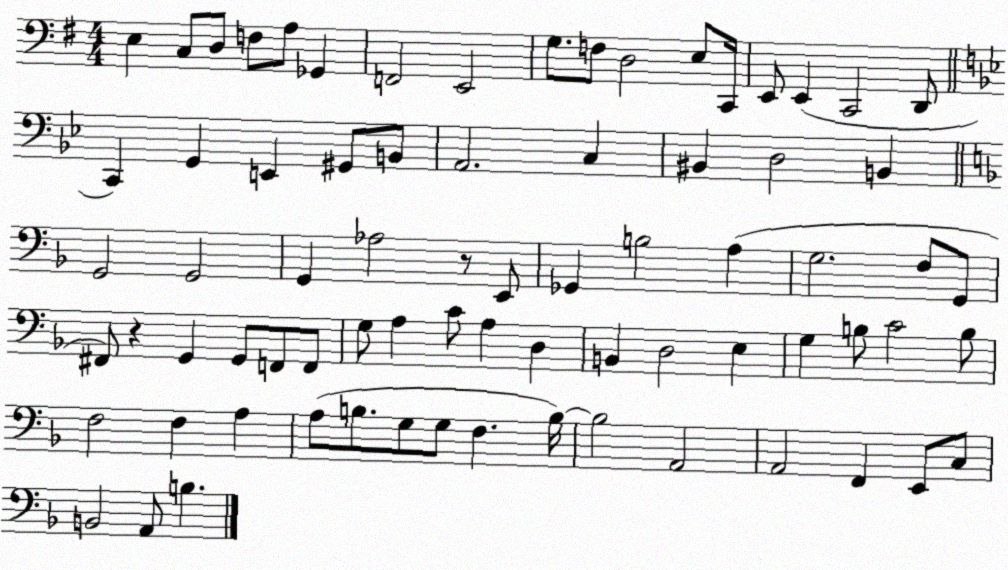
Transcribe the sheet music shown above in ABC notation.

X:1
T:
M:4/4
L:1/8
K:G clef=bass
E,2 C, D, =F, A, _G,,2 | =F,,4 E,,4 | G,3/2 =F, D,4 E, C,,/2 | E,, (E,,2 C,,4 D,, ||
K:Gm clef=bass
C,,2) G,,2 =E,,2 ^G,, =B,, | A,,6 C,2 | ^B,,2 D,4 =B,,2 ||
K:Dm clef=bass
G,,4 G,,4 | G,,2 _A,4 z E,, | _G,,2 =B,4 (A,2 | G,6 F, G,, |
^F,,) z2 G,,2 G,, =F,, =F,, | G, A,2 C A,2 D,2 | =B,,2 D,4 E,2 | G,2 =B, C4 =B, |
F,4 F,2 A,2 | (A, =B,3/2 G, G, F,3 =B,/2-) | =B,4 A,,4 | A,,4 F,,2 E,, C, |
=B,,4 A,, =B,3 |]